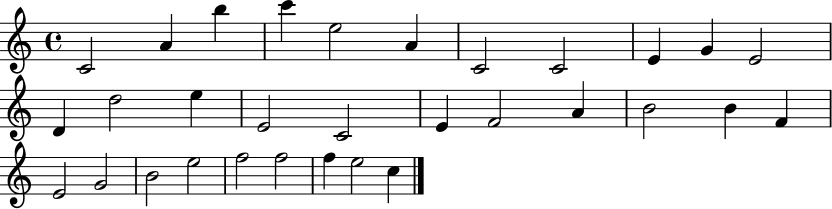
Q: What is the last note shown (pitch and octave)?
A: C5